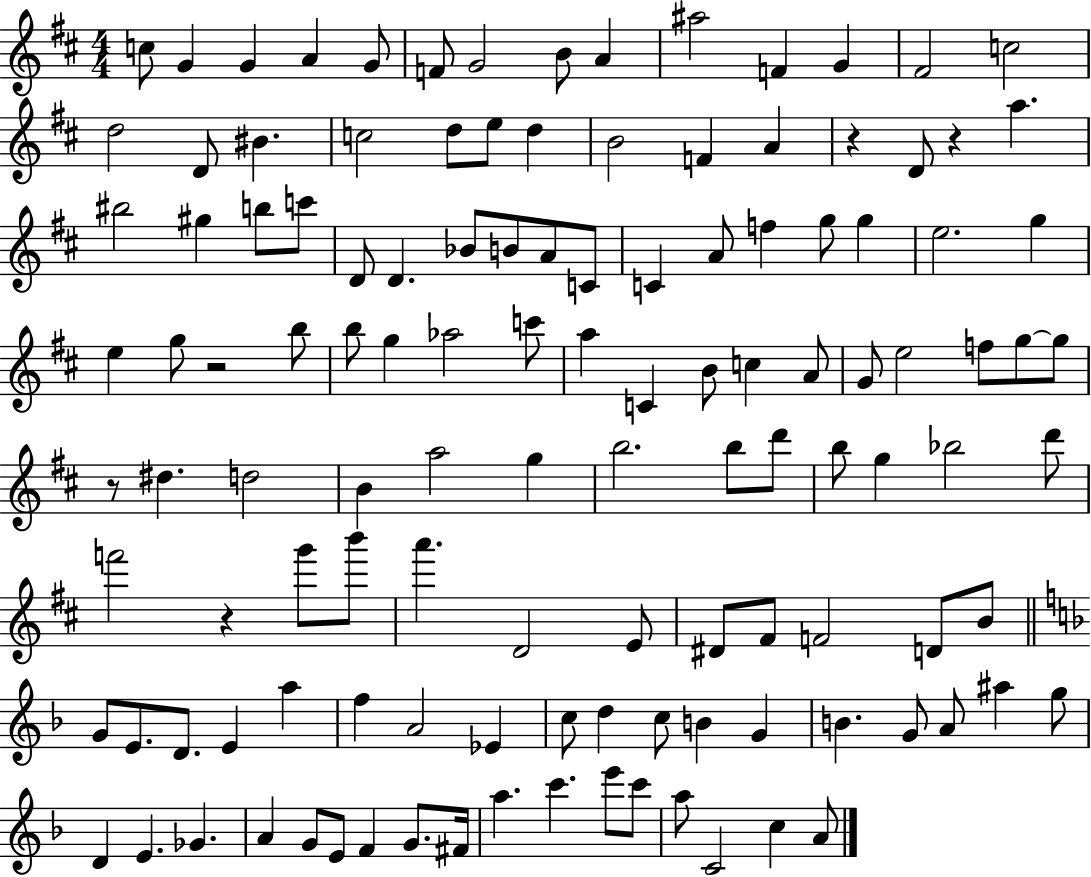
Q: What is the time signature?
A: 4/4